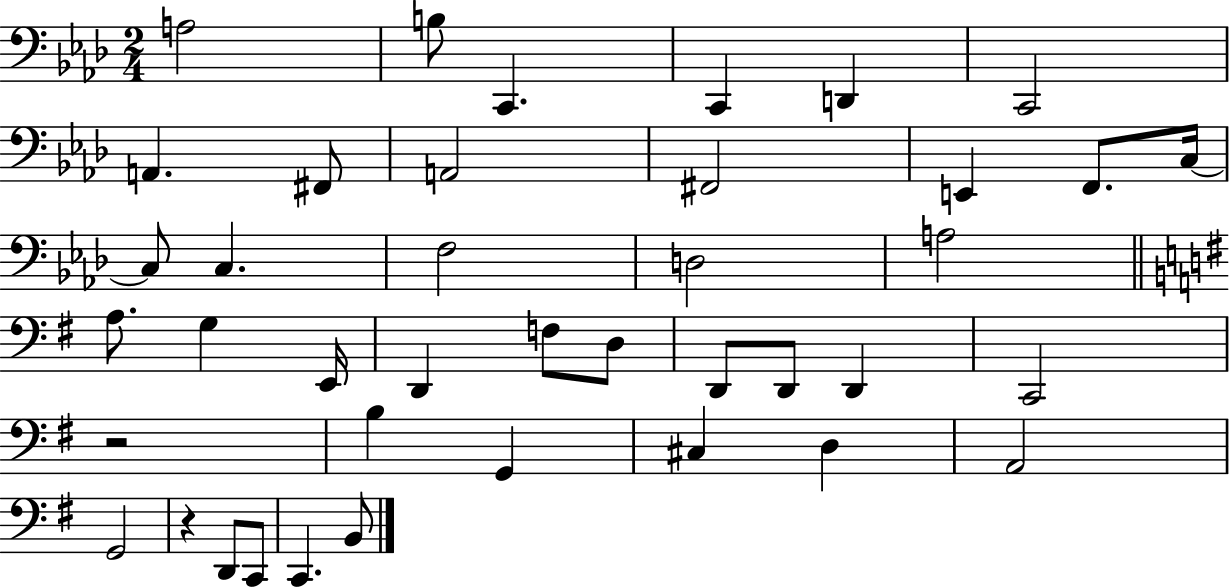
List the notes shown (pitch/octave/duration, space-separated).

A3/h B3/e C2/q. C2/q D2/q C2/h A2/q. F#2/e A2/h F#2/h E2/q F2/e. C3/s C3/e C3/q. F3/h D3/h A3/h A3/e. G3/q E2/s D2/q F3/e D3/e D2/e D2/e D2/q C2/h R/h B3/q G2/q C#3/q D3/q A2/h G2/h R/q D2/e C2/e C2/q. B2/e